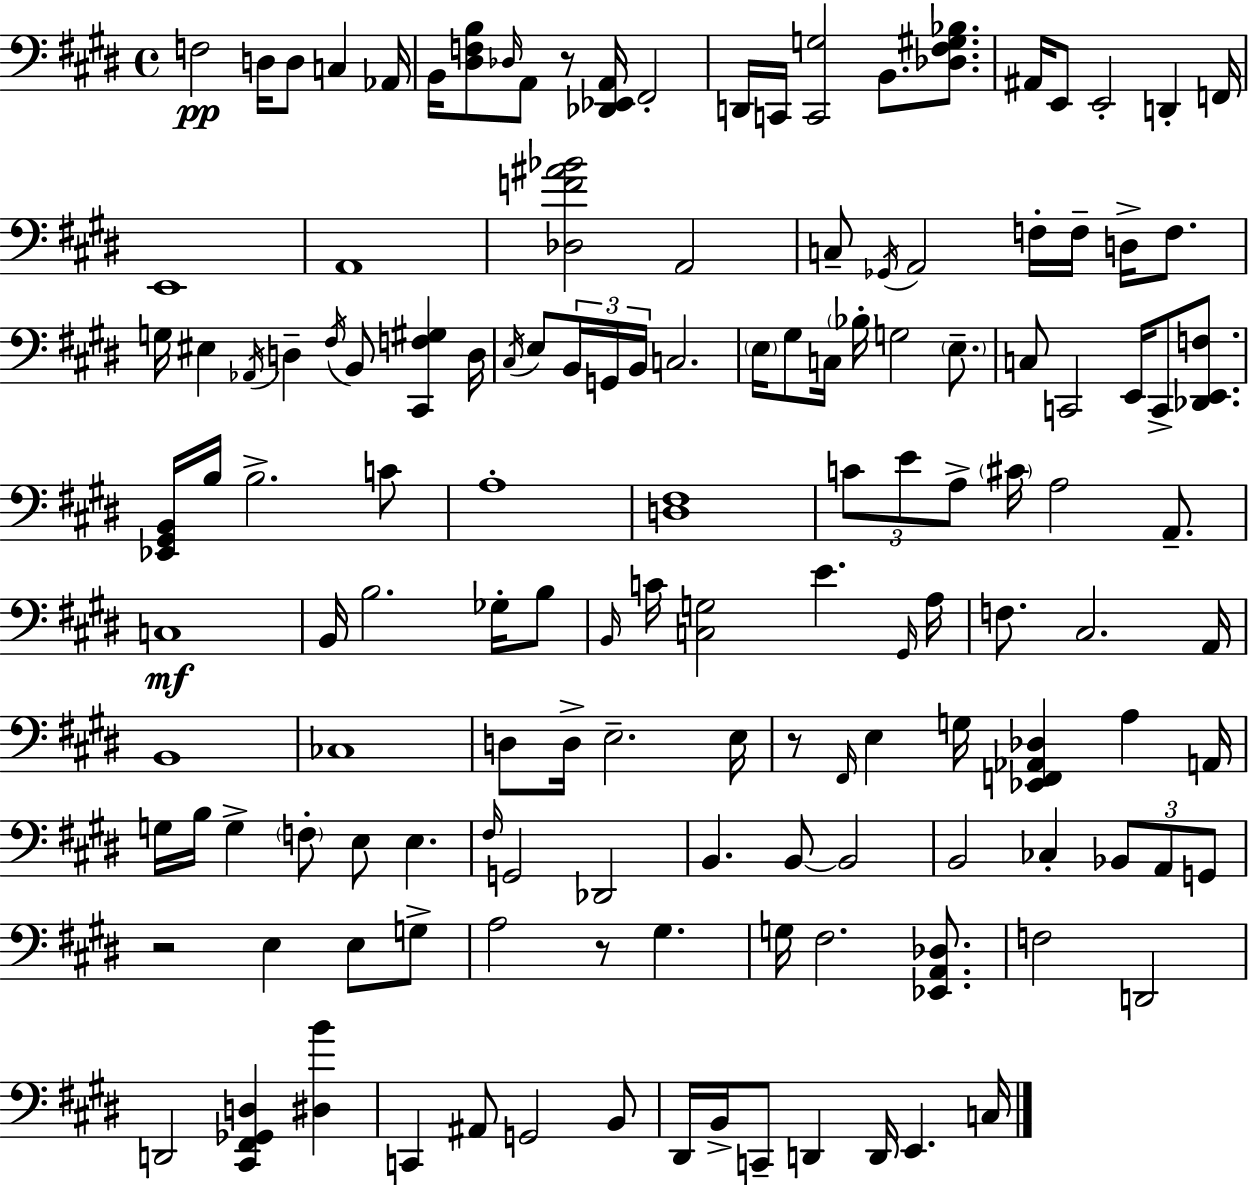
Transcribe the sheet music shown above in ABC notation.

X:1
T:
M:C
L:1/8
K:E clef=bass
!pp!=F,4 =D,/2 =D, =C,2 _A,,/2 | B,,/2 [D,=F,B,] {_D,/2} A,, z [_D,,_E,,A,,]/2 .^F,,4 | =D,,/2 =C,,/2 [=C,,=G,]4 B,,3/2 [_D,F,^G,_B,]3/2 | ^A,,/2 E,, .E,,4 .=D,,2 =F,,/2 |
E,,8 | A,,8 | [_D,=F^A_B]4 =A,,4 | !tenuto!=C, {/_G,,/2} A,,4 .=F,/2 !tenuto!=F,/2 !accent!=D,/2 =F,3/2 |
=G,/2 ^E,2 {/_A,,/2} !tenuto!=D,2 {/F,/2} B,, [C,,=F,^G,]2 =D,/2 | {/C,/2} E, (3B,,/2 =G,,/2 B,,/2 =C,6 | E,/2 G, =C,/2 ._B,/2 =G,4 !tenuto!E,3/2 | =C, =C,,4 E,,/2 !accent!=C,, [_D,,E,,=F,]3/2 |
[_E,,G,,B,,]/2 B,/2 !accent!B,6 =C | .A,8 | [=D,F,]8 | (3=C E !accent!A, ^C/2 A,4 !tenuto!A,,3/2 |
!mf!=C,8 | B,,/2 B,6 ._G,/2 B, | {B,,/2} =C/2 [=C,=G,]4 E3 {^G,,/2} A,/2 | =F,3/2 C,6 A,,/2 |
B,,8 | _C,8 | =D, !accent!=D,/2 !tenuto!E,6 E,/2 | z {F,,/2} E,2 =G,/2 [_E,,=F,,_A,,_D,]2 =A,2 =A,,/2 |
=G,/2 B,/2 !accent!=G,2 .=F, E, E,3 | {F,/2} =G,,4 _D,,4 | B,,3 B,,- B,,4 | B,,4 ._C,2 (3_B,, A,, =G,, |
z4 E,2 E, !accent!=G, | A,4 z G,3 | =G,/2 F,6 [_E,,A,,_D,]3/2 | =F,4 =D,,4 |
=D,,4 [C,,F,,_G,,=D,]2 [^D,B]2 | =C,,2 ^A,, =G,,4 B,, | D,,/2 !accent!B,,/2 !tenuto!=C,, =D,,2 =D,,/2 E,,3 =C,/2 |]